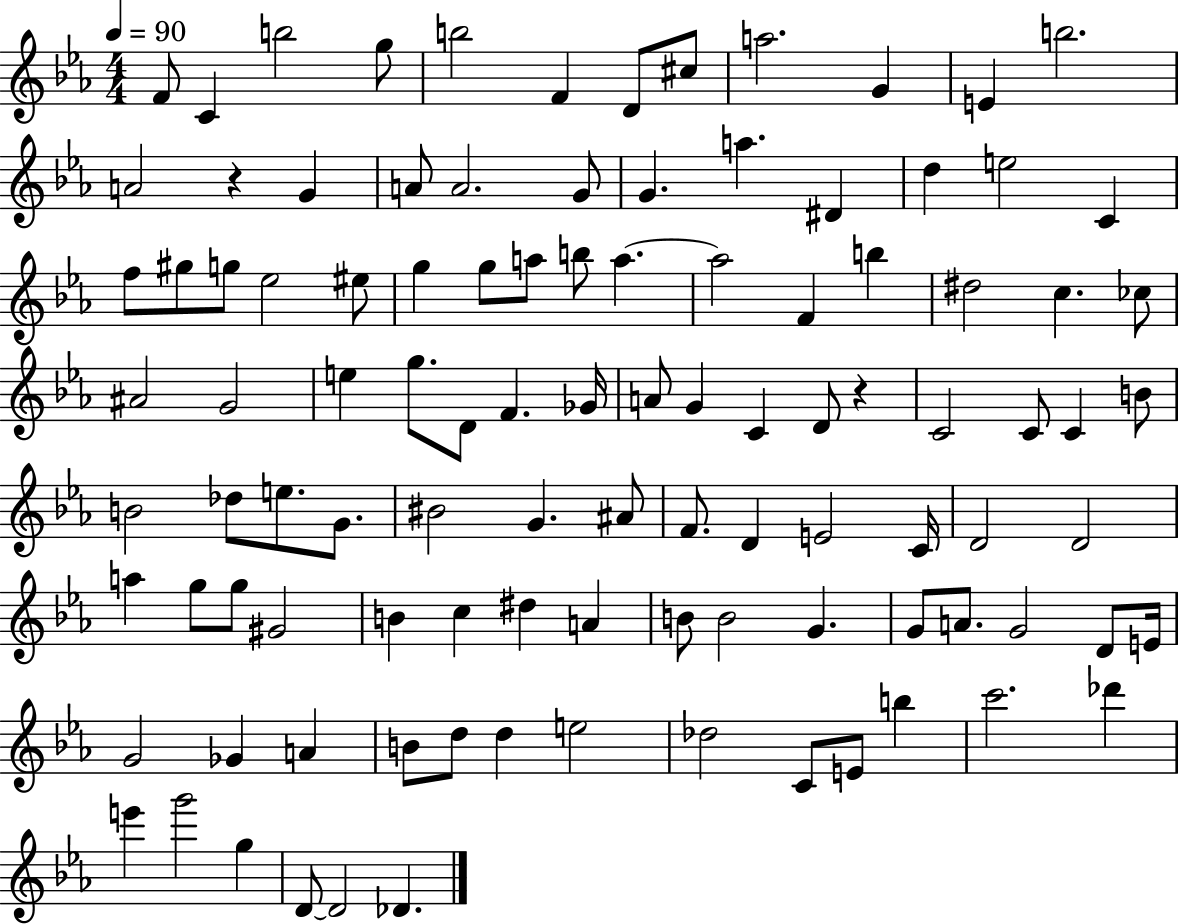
F4/e C4/q B5/h G5/e B5/h F4/q D4/e C#5/e A5/h. G4/q E4/q B5/h. A4/h R/q G4/q A4/e A4/h. G4/e G4/q. A5/q. D#4/q D5/q E5/h C4/q F5/e G#5/e G5/e Eb5/h E#5/e G5/q G5/e A5/e B5/e A5/q. A5/h F4/q B5/q D#5/h C5/q. Cb5/e A#4/h G4/h E5/q G5/e. D4/e F4/q. Gb4/s A4/e G4/q C4/q D4/e R/q C4/h C4/e C4/q B4/e B4/h Db5/e E5/e. G4/e. B#4/h G4/q. A#4/e F4/e. D4/q E4/h C4/s D4/h D4/h A5/q G5/e G5/e G#4/h B4/q C5/q D#5/q A4/q B4/e B4/h G4/q. G4/e A4/e. G4/h D4/e E4/s G4/h Gb4/q A4/q B4/e D5/e D5/q E5/h Db5/h C4/e E4/e B5/q C6/h. Db6/q E6/q G6/h G5/q D4/e D4/h Db4/q.